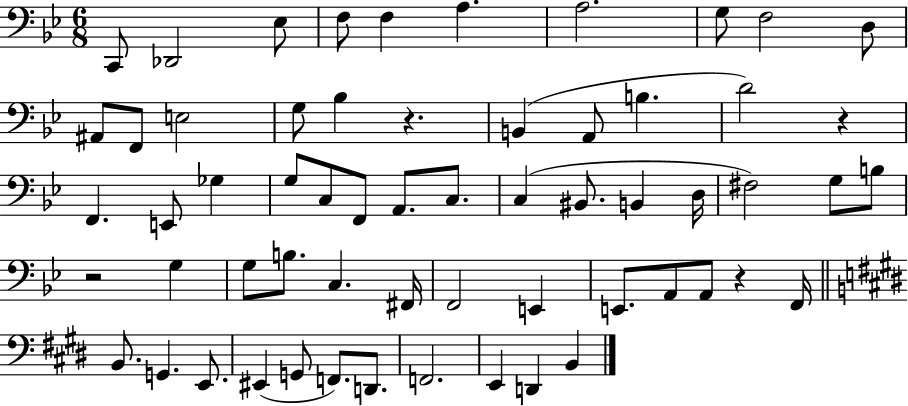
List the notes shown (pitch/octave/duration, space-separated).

C2/e Db2/h Eb3/e F3/e F3/q A3/q. A3/h. G3/e F3/h D3/e A#2/e F2/e E3/h G3/e Bb3/q R/q. B2/q A2/e B3/q. D4/h R/q F2/q. E2/e Gb3/q G3/e C3/e F2/e A2/e. C3/e. C3/q B#2/e. B2/q D3/s F#3/h G3/e B3/e R/h G3/q G3/e B3/e. C3/q. F#2/s F2/h E2/q E2/e. A2/e A2/e R/q F2/s B2/e. G2/q. E2/e. E#2/q G2/e F2/e. D2/e. F2/h. E2/q D2/q B2/q